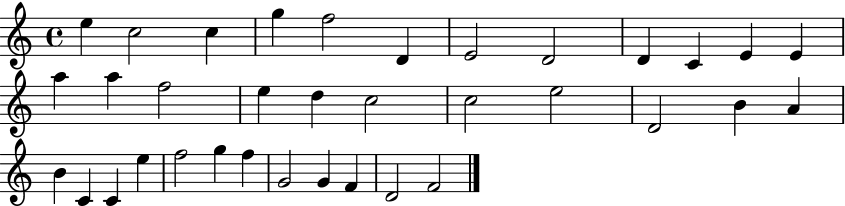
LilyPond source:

{
  \clef treble
  \time 4/4
  \defaultTimeSignature
  \key c \major
  e''4 c''2 c''4 | g''4 f''2 d'4 | e'2 d'2 | d'4 c'4 e'4 e'4 | \break a''4 a''4 f''2 | e''4 d''4 c''2 | c''2 e''2 | d'2 b'4 a'4 | \break b'4 c'4 c'4 e''4 | f''2 g''4 f''4 | g'2 g'4 f'4 | d'2 f'2 | \break \bar "|."
}